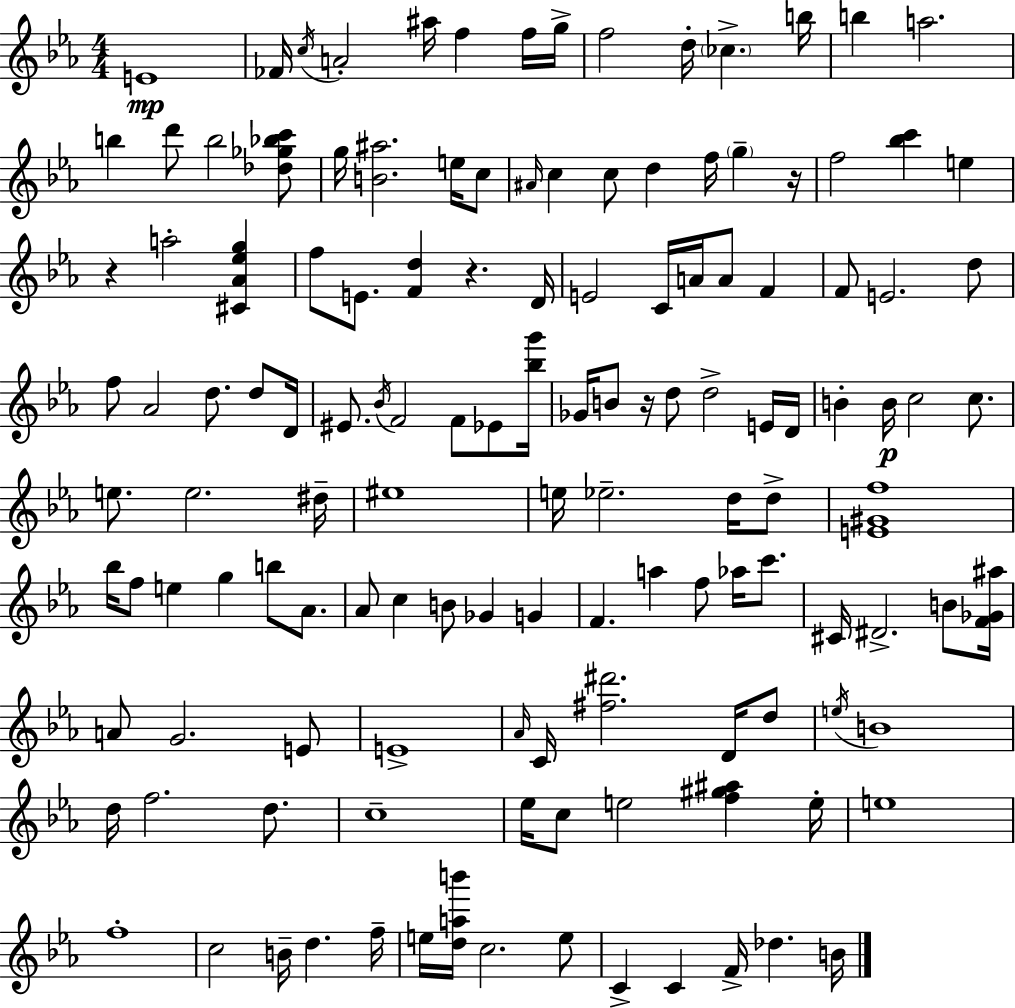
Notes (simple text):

E4/w Fb4/s {C5/s} A4/h A#5/s F5/q F5/s G5/s F5/h D5/s Cb5/q. B5/s B5/q A5/h. B5/q D6/e B5/h [Db5,Gb5,Bb5,C6]/e G5/s [B4,A#5]/h. E5/s C5/e {A#4/s} C5/q C5/e D5/q F5/s G5/q R/s F5/h [Bb5,C6]/q E5/q R/q A5/h [C#4,Ab4,Eb5,G5]/q F5/e E4/e. [F4,D5]/q R/q. D4/s E4/h C4/s A4/s A4/e F4/q F4/e E4/h. D5/e F5/e Ab4/h D5/e. D5/e D4/s E#4/e. {Bb4/s} F4/h F4/e Eb4/e [Bb5,G6]/s Gb4/s B4/e R/s D5/e D5/h E4/s D4/s B4/q B4/s C5/h C5/e. E5/e. E5/h. D#5/s E#5/w E5/s Eb5/h. D5/s D5/e [E4,G#4,F5]/w Bb5/s F5/e E5/q G5/q B5/e Ab4/e. Ab4/e C5/q B4/e Gb4/q G4/q F4/q. A5/q F5/e Ab5/s C6/e. C#4/s D#4/h. B4/e [F4,Gb4,A#5]/s A4/e G4/h. E4/e E4/w {Ab4/s} C4/s [F#5,D#6]/h. D4/s D5/e {E5/s} B4/w D5/s F5/h. D5/e. C5/w Eb5/s C5/e E5/h [F5,G#5,A#5]/q E5/s E5/w F5/w C5/h B4/s D5/q. F5/s E5/s [D5,A5,B6]/s C5/h. E5/e C4/q C4/q F4/s Db5/q. B4/s